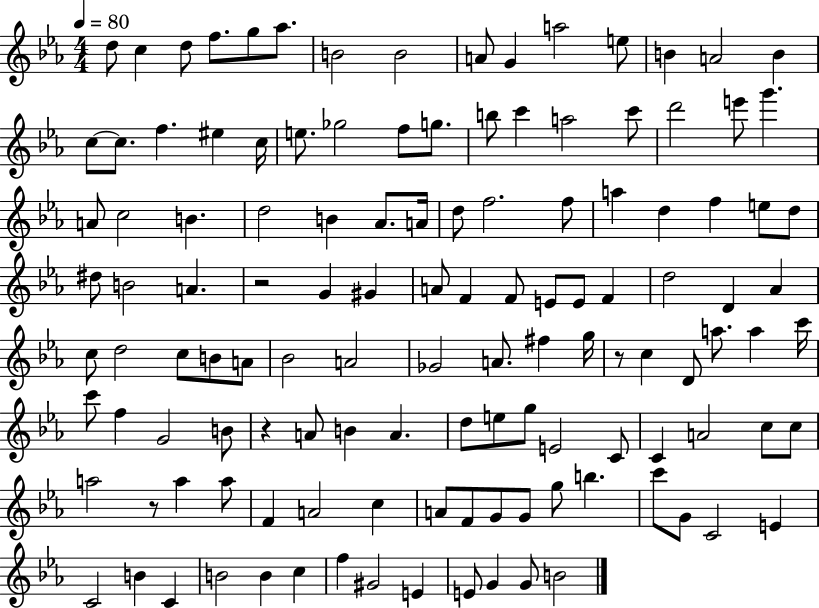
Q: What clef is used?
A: treble